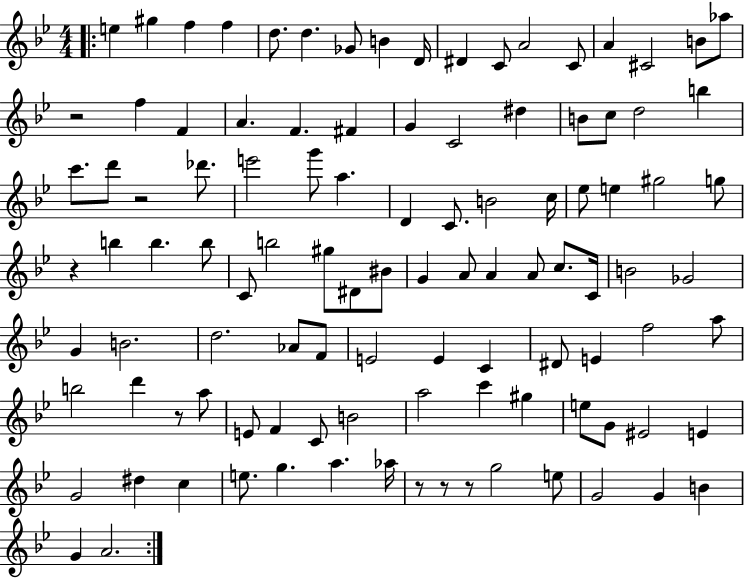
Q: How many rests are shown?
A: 7